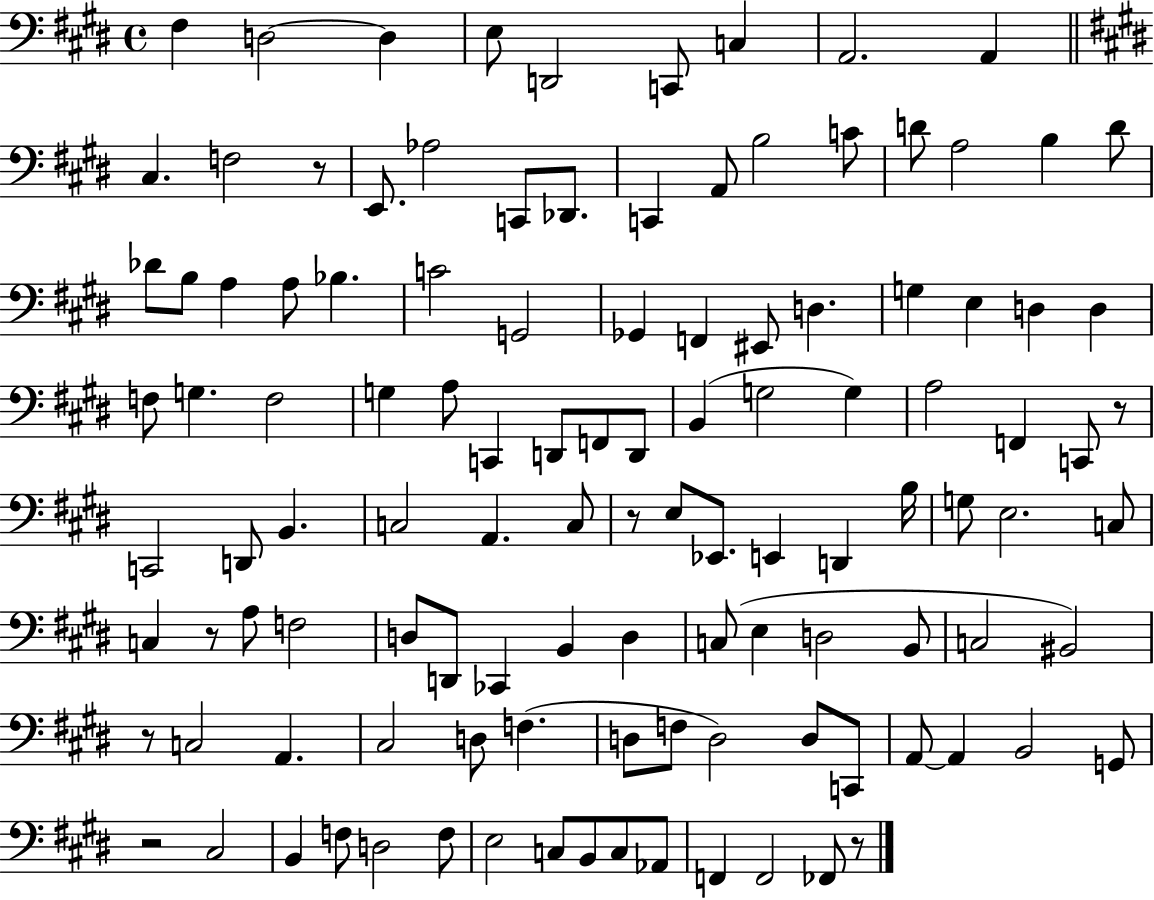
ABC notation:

X:1
T:
M:C
L:1/8
K:E clef=bass
F,2 =D,4- =D,2 | E, =D,,4 =C,, =C,2 | A,,6 A,,2 ||
K:E clef=bass
C,3 =F,4 z | E,,3/2 _A,4 =C,, _D,,3/2 | =C,,2 A,, B,4 =C | =D A,4 B,2 =D |
_D B, A,2 A, _B,3 | =C4 =G,,4 | _G,,2 =F,,2 ^E,, =D,3 | =G,2 E,2 =D,2 =D,2 |
=F, =G,3 =F,4 | =G,2 A, =C,,2 =D,, =F,, =D,, | (B,,2 =G,4 =G,2) | A,4 =F,,2 =C,, z |
=C,,4 =D,, B,,3 | =C,4 A,,3 =C, | z E, _E,,3/2 =E,,2 =D,,2 B,/2 | =G, E,6 =C, |
=C,2 z A, =F,4 | =D, =D,, _C,,2 B,,2 =D,2 | (=C, E,2 =D,4 B,, | =C,4 ^B,,4) |
z =C,4 A,,3 | C,4 =D, (=F,3 | =D, =F, =D,4) =D, =C,, | A,,- A,,2 B,,4 =G,, |
z4 C,4 | B,,2 =F, =D,4 =F, | E,4 =C, B,, =C, _A,, | =F,,2 =F,,4 _F,, z |]